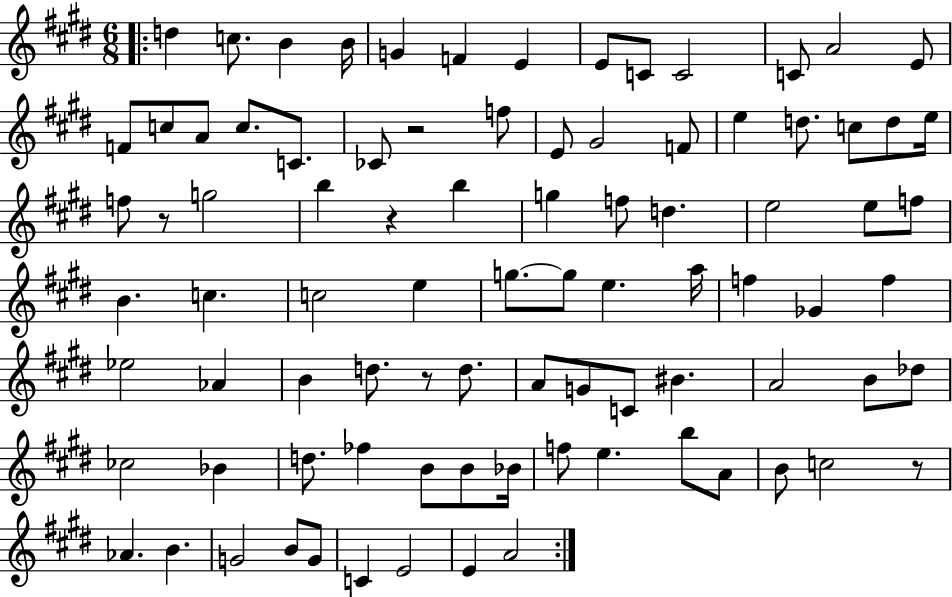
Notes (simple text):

D5/q C5/e. B4/q B4/s G4/q F4/q E4/q E4/e C4/e C4/h C4/e A4/h E4/e F4/e C5/e A4/e C5/e. C4/e. Cb4/e R/h F5/e E4/e G#4/h F4/e E5/q D5/e. C5/e D5/e E5/s F5/e R/e G5/h B5/q R/q B5/q G5/q F5/e D5/q. E5/h E5/e F5/e B4/q. C5/q. C5/h E5/q G5/e. G5/e E5/q. A5/s F5/q Gb4/q F5/q Eb5/h Ab4/q B4/q D5/e. R/e D5/e. A4/e G4/e C4/e B#4/q. A4/h B4/e Db5/e Cb5/h Bb4/q D5/e. Fb5/q B4/e B4/e Bb4/s F5/e E5/q. B5/e A4/e B4/e C5/h R/e Ab4/q. B4/q. G4/h B4/e G4/e C4/q E4/h E4/q A4/h